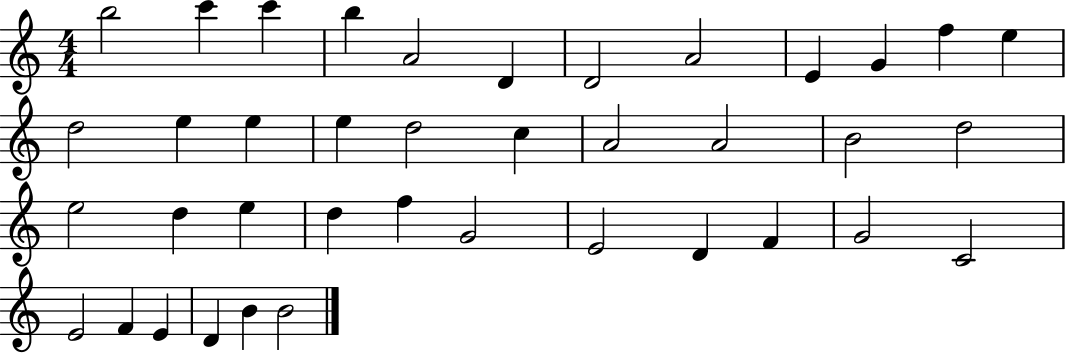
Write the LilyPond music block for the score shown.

{
  \clef treble
  \numericTimeSignature
  \time 4/4
  \key c \major
  b''2 c'''4 c'''4 | b''4 a'2 d'4 | d'2 a'2 | e'4 g'4 f''4 e''4 | \break d''2 e''4 e''4 | e''4 d''2 c''4 | a'2 a'2 | b'2 d''2 | \break e''2 d''4 e''4 | d''4 f''4 g'2 | e'2 d'4 f'4 | g'2 c'2 | \break e'2 f'4 e'4 | d'4 b'4 b'2 | \bar "|."
}